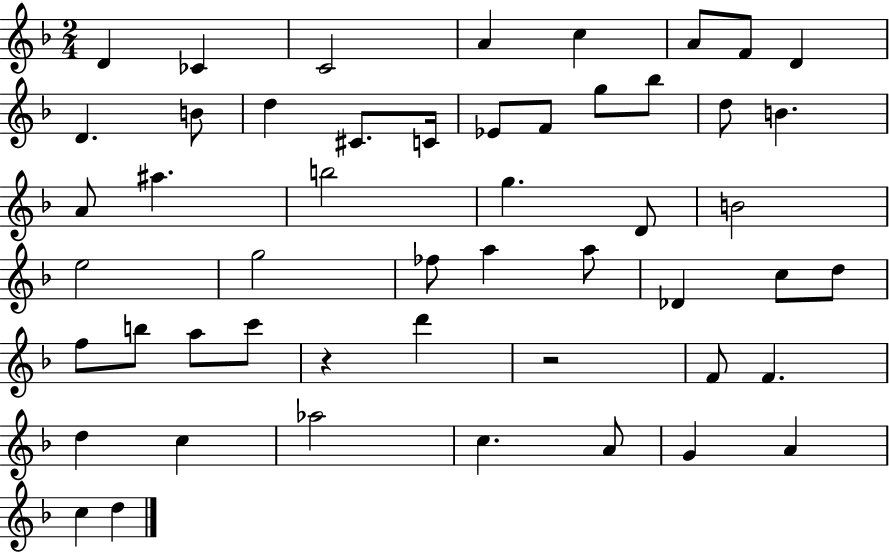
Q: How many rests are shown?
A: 2